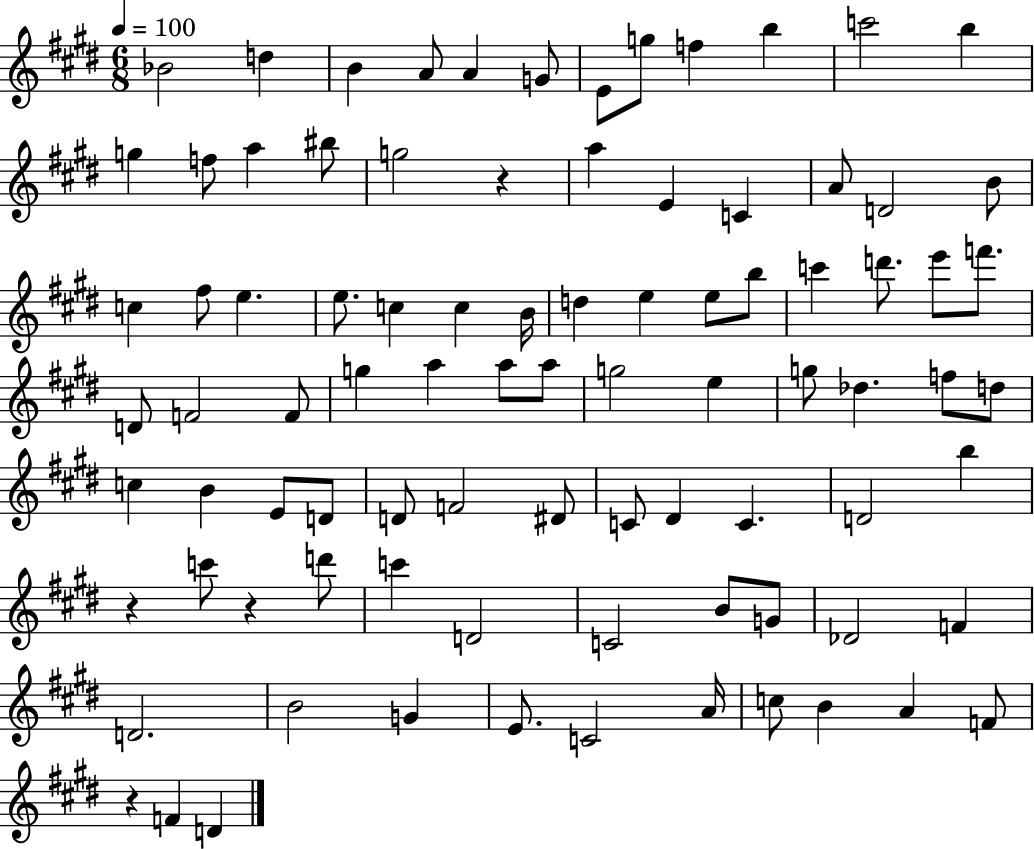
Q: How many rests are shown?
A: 4